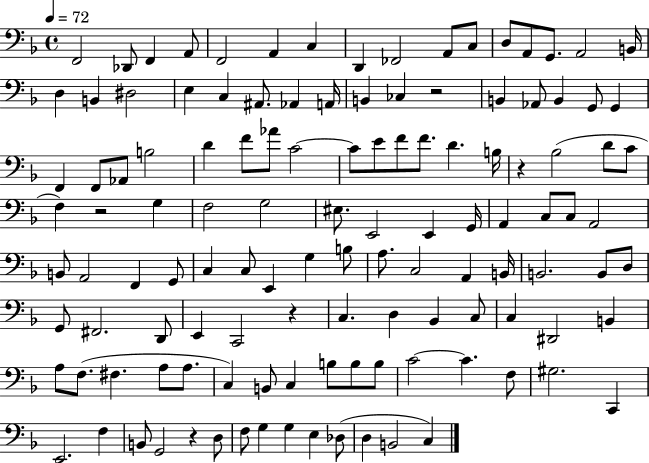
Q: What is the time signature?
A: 4/4